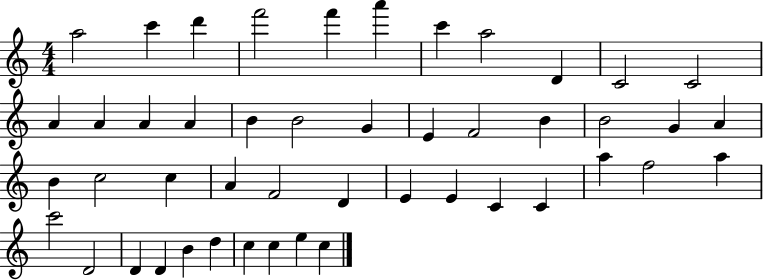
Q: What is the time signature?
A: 4/4